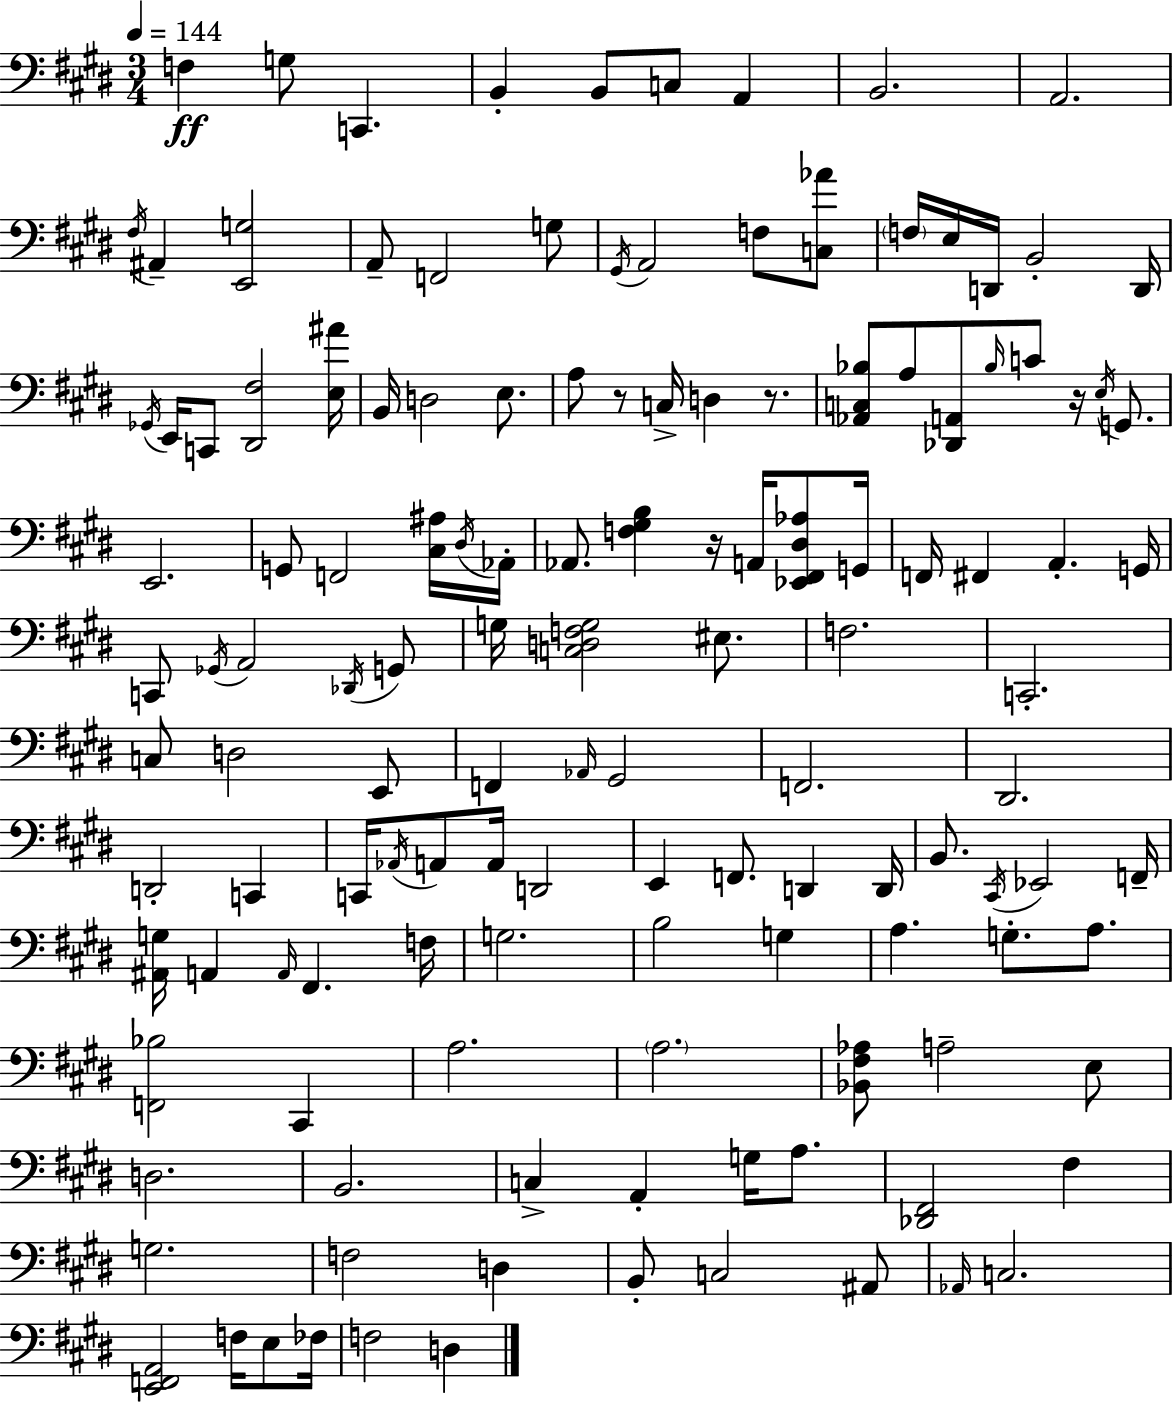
F3/q G3/e C2/q. B2/q B2/e C3/e A2/q B2/h. A2/h. {F#3/s} A#2/q [E2,G3]/h A2/e F2/h G3/e {G#2/s} A2/h F3/e [C3,Ab4]/e F3/s E3/s D2/s B2/h D2/s {Gb2/s} E2/s C2/e [D#2,F#3]/h [E3,A#4]/s B2/s D3/h E3/e. A3/e R/e C3/s D3/q R/e. [Ab2,C3,Bb3]/e A3/e [Db2,A2]/e {Bb3/s} C4/e R/s {E3/s} G2/e. E2/h. G2/e F2/h [C#3,A#3]/s {D#3/s} Ab2/s Ab2/e. [F3,G#3,B3]/q R/s A2/s [Eb2,F#2,D#3,Ab3]/e G2/s F2/s F#2/q A2/q. G2/s C2/e {Gb2/s} A2/h {Db2/s} G2/e G3/s [C3,D3,F3,G3]/h E#3/e. F3/h. C2/h. C3/e D3/h E2/e F2/q {Ab2/s} G#2/h F2/h. D#2/h. D2/h C2/q C2/s {Ab2/s} A2/e A2/s D2/h E2/q F2/e. D2/q D2/s B2/e. {C#2/s} Eb2/h F2/s [A#2,G3]/s A2/q {A2/s} F#2/q. F3/s G3/h. B3/h G3/q A3/q. G3/e. A3/e. [F2,Bb3]/h C#2/q A3/h. A3/h. [Bb2,F#3,Ab3]/e A3/h E3/e D3/h. B2/h. C3/q A2/q G3/s A3/e. [Db2,F#2]/h F#3/q G3/h. F3/h D3/q B2/e C3/h A#2/e {Ab2/s} C3/h. [E2,F2,A2]/h F3/s E3/e Fb3/s F3/h D3/q